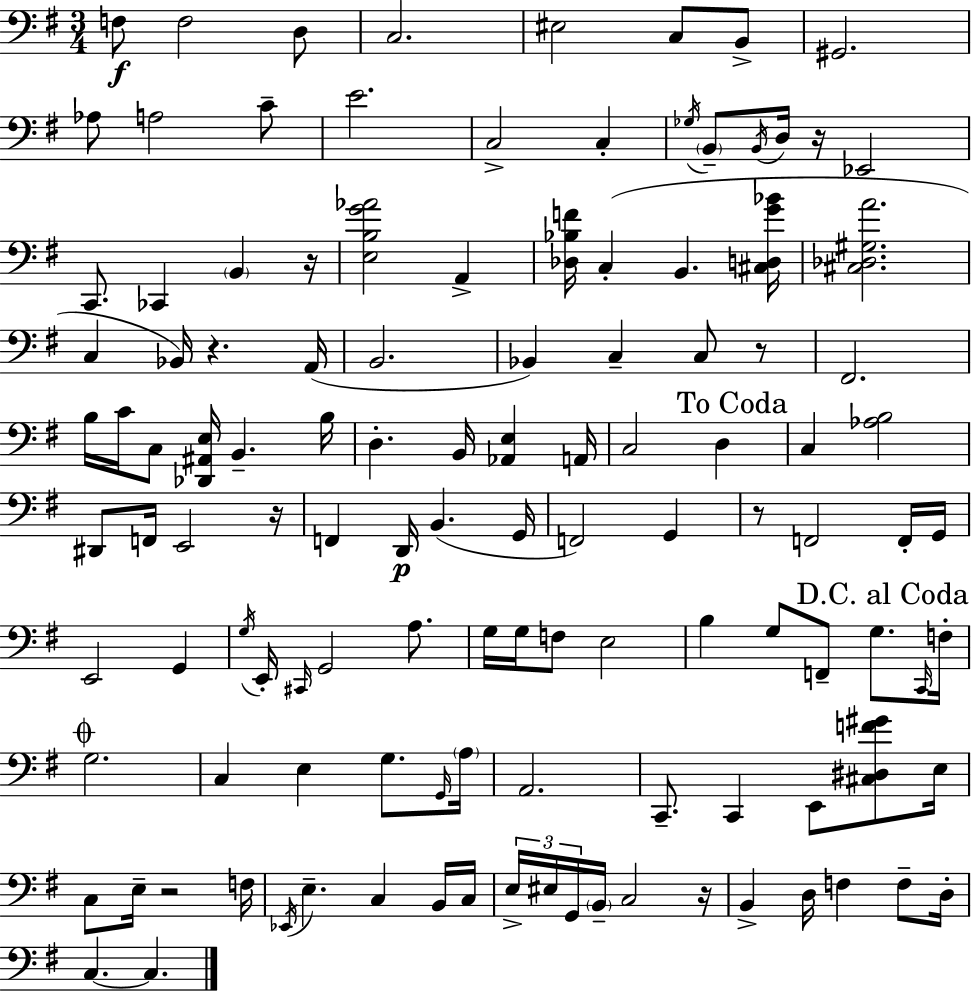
F3/e F3/h D3/e C3/h. E#3/h C3/e B2/e G#2/h. Ab3/e A3/h C4/e E4/h. C3/h C3/q {Gb3/s} B2/e {B2/s} D3/s R/s Eb2/h C2/e. Cb2/q B2/q R/s [E3,B3,G4,Ab4]/h A2/q [Db3,Bb3,F4]/s C3/q B2/q. [C#3,D3,G4,Bb4]/s [C#3,Db3,G#3,A4]/h. C3/q Bb2/s R/q. A2/s B2/h. Bb2/q C3/q C3/e R/e F#2/h. B3/s C4/s C3/e [Db2,A#2,E3]/s B2/q. B3/s D3/q. B2/s [Ab2,E3]/q A2/s C3/h D3/q C3/q [Ab3,B3]/h D#2/e F2/s E2/h R/s F2/q D2/s B2/q. G2/s F2/h G2/q R/e F2/h F2/s G2/s E2/h G2/q {G3/s} E2/s {C#2/s} G2/h A3/e. G3/s G3/s F3/e E3/h B3/q G3/e F2/e G3/e. {C2/s} F3/s G3/h. C3/q E3/q G3/e. {G2/s} A3/s A2/h. C2/e. C2/q E2/e [C#3,D#3,F4,G#4]/e E3/s C3/e E3/s R/h F3/s {Eb2/s} E3/q. C3/q B2/s C3/s 3(E3/s E#3/s G2/s) B2/s C3/h R/s B2/q D3/s F3/q F3/e D3/s C3/q. C3/q.